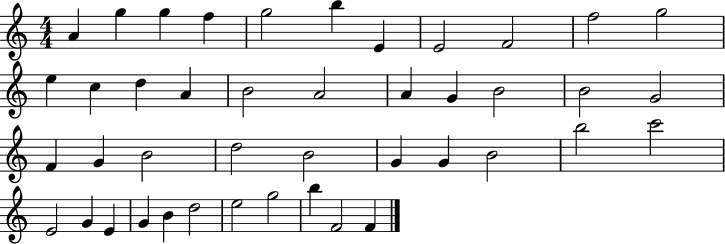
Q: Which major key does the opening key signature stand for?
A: C major